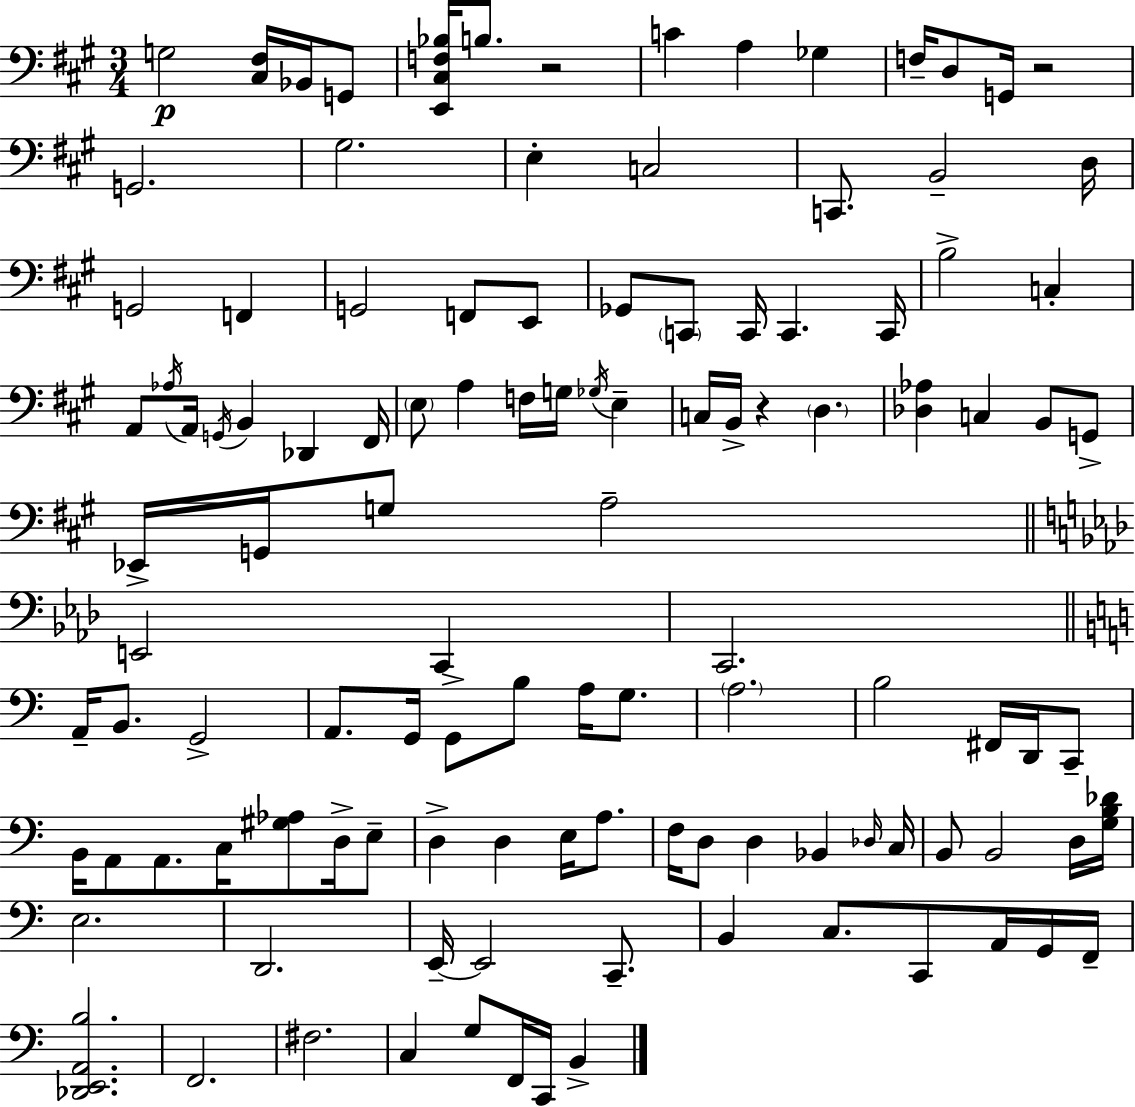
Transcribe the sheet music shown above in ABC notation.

X:1
T:
M:3/4
L:1/8
K:A clef=bass
!p!=G,4 [C,F,]/2 _B,,/2 =G,, | [E,,C,=F,_B,]/2 =B,3/2 z4 | =C2 A,2 _G,2 | !tenuto!=F,/2 D, =G,,/2 z4 |
=G,,6 | G,6 | .E,2 =C,4 | =C,,3/2 !tenuto!B,,4 D,/2 |
=G,,4 =F,,2 | =G,,4 =F,, E,, | _G,, =C,, =C,,/2 =C,,3 =C,,/2 | !accent!B,4 .=C,2 |
A,, {/_A,/2} =A,,/2 {/=G,,/2} B,,2 _D,,2 F,,/2 | E, A,2 =F,/2 =G,/2 {/_G,/2} !tenuto!E,2 | =C,/2 !accent!B,,/2 z2 D,3 | [_D,_A,]2 =C,2 B,, !accent!=G,, |
!accent!_E,,/2 =G,,/2 =G, !tenuto!A,4 ||
K:Ab clef=bass
=E,,4 C,,2 | C,,6 ||
K:Am clef=bass
!tenuto!A,,/2 B,,3/2 !accent!G,,4 | A,,3/2 G,,/2 !accent!G,, B, A,/2 G,3/2 | A,6 | B,4 ^F,,/2 D,,/2 !tenuto!C,, |
B,,/2 A,, A,,3/2 C,/2 [^G,_A,] !accent!D,/2 !tenuto!E, | !accent!D,2 D,2 E,/2 A,3/2 | F,/2 D, D,2 _B,,2 {_D,/2} C,/2 | B,, B,,4 D,/2 [G,B,_D]/2 |
E,6 | D,,6 | !tenuto!E,,/2- E,,4 !tenuto!C,,3/2 | B,,2 C,3/2 C,, A,,/2 G,,/2 !tenuto!F,,/2 |
[_D,,E,,A,,B,]6 | F,,6 | ^F,6 | C,2 G, F,,/2 C,,/2 !accent!B,,2 |]